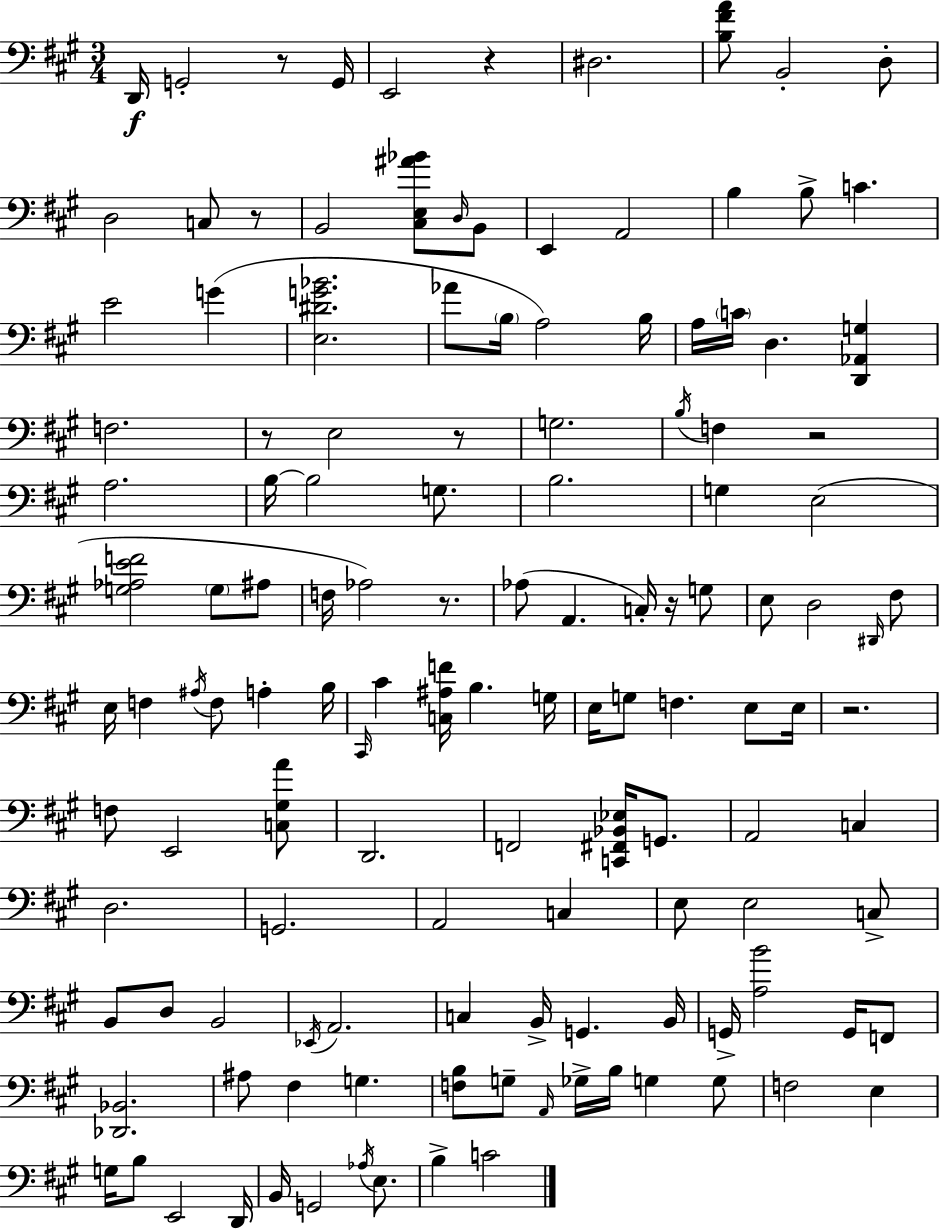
D2/s G2/h R/e G2/s E2/h R/q D#3/h. [B3,F#4,A4]/e B2/h D3/e D3/h C3/e R/e B2/h [C#3,E3,A#4,Bb4]/e {D3/s} B2/e E2/q A2/h B3/q B3/e C4/q. E4/h G4/q [E3,D#4,G4,Bb4]/h. Ab4/e B3/s A3/h B3/s A3/s C4/s D3/q. [D2,Ab2,G3]/q F3/h. R/e E3/h R/e G3/h. {B3/s} F3/q R/h A3/h. B3/s B3/h G3/e. B3/h. G3/q E3/h [G3,Ab3,E4,F4]/h G3/e A#3/e F3/s Ab3/h R/e. Ab3/e A2/q. C3/s R/s G3/e E3/e D3/h {D#2/s} F#3/e E3/s F3/q {A#3/s} F3/e A3/q B3/s {C#2/s} C#4/q [C3,A#3,F4]/s B3/q. G3/s E3/s G3/e F3/q. E3/e E3/s R/h. F3/e E2/h [C3,G#3,A4]/e D2/h. F2/h [C2,F#2,Bb2,Eb3]/s G2/e. A2/h C3/q D3/h. G2/h. A2/h C3/q E3/e E3/h C3/e B2/e D3/e B2/h {Eb2/s} A2/h. C3/q B2/s G2/q. B2/s G2/s [A3,B4]/h G2/s F2/e [Db2,Bb2]/h. A#3/e F#3/q G3/q. [F3,B3]/e G3/e {A2/s} Gb3/s B3/s G3/q G3/e F3/h E3/q G3/s B3/e E2/h D2/s B2/s G2/h {Ab3/s} E3/e. B3/q C4/h